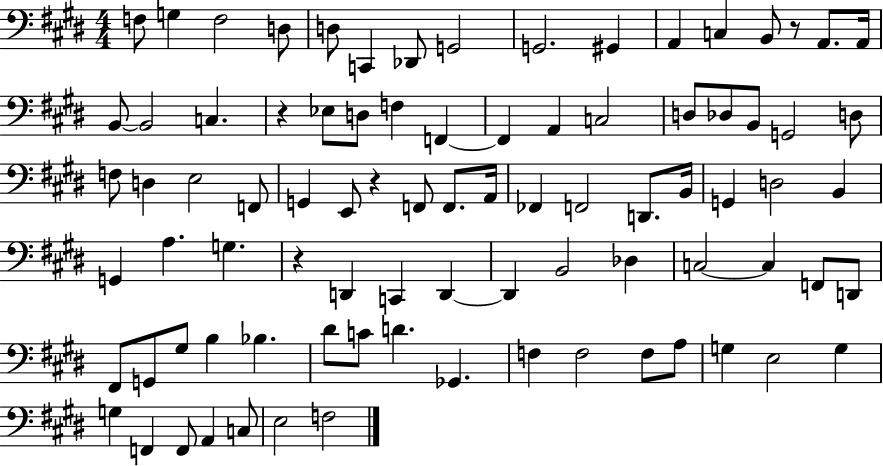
X:1
T:
M:4/4
L:1/8
K:E clef=bass
=F, =G,2 =F,4 =D, | =D, =C,,2 _D,, =G,,4 | =G,,6 ^G,,2 | A,,2 =C,2 B,, z A,,3/2 A,,/2 |
B,,- B,,4 =C,3 | z2 _E, =D, =F,2 =F,,2- | =F,,2 A,,2 =C,4 | =D, _D, B,, =G,,4 =D, |
=F, =D,2 E,4 =F,, | =G,,2 E,, z2 =F,, =F,,3/2 A,,/2 | _F,,2 =F,,4 =D,,3/2 B,,/2 | =G,,2 =D,4 B,,2 |
=G,,2 A,3 =G,3 | z2 =D,,2 =C,,2 =D,,2- | =D,,2 B,,4 _D,2 | =C,4- =C,2 =F,, =D,, |
F,, =G,, ^G, B,2 _B,3 | D =C =D3 _G,,3 | =F,2 =F,4 =F, A, | =G,2 E,4 =G,2 |
=G,2 =F,,2 =F,, A,,2 =C, | E,4 =F,4 |]